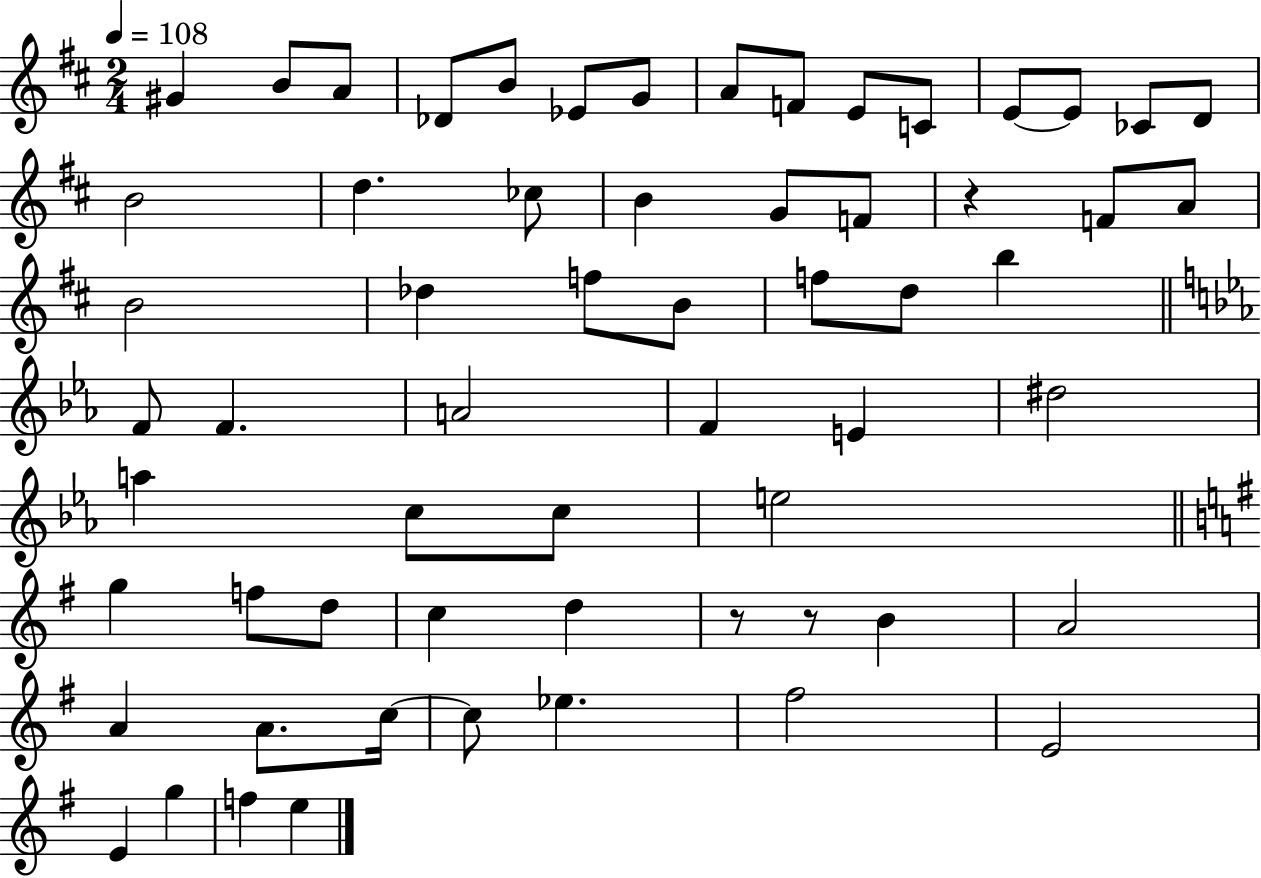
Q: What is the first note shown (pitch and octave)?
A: G#4